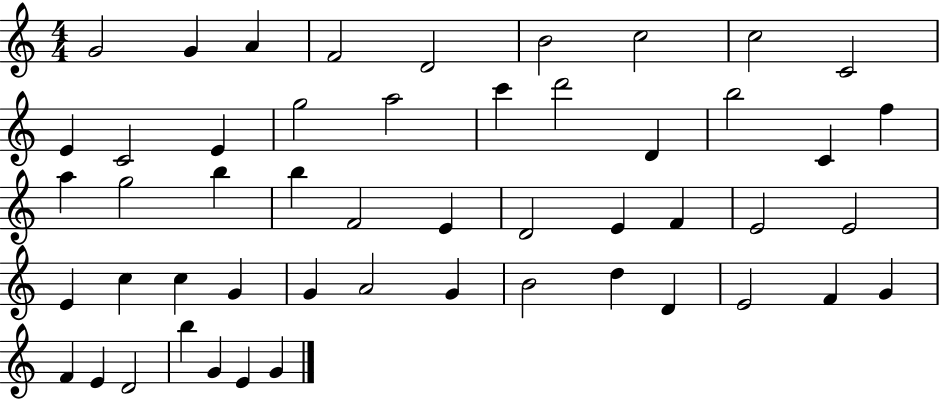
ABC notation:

X:1
T:
M:4/4
L:1/8
K:C
G4 G2 A2 | F4 D4 | B4 c4 | c4 C4 |
E2 C4 E2 | g4 a4 | c'2 d'4 D2 | b4 C2 f2 |
a2 g4 b2 | b2 F4 E2 | D4 E2 F2 | E4 E4 |
E2 c2 c2 G2 | G2 A4 G2 | B4 d2 D2 | E4 F2 G2 |
F2 E2 D4 | b2 G2 E2 G2 |]